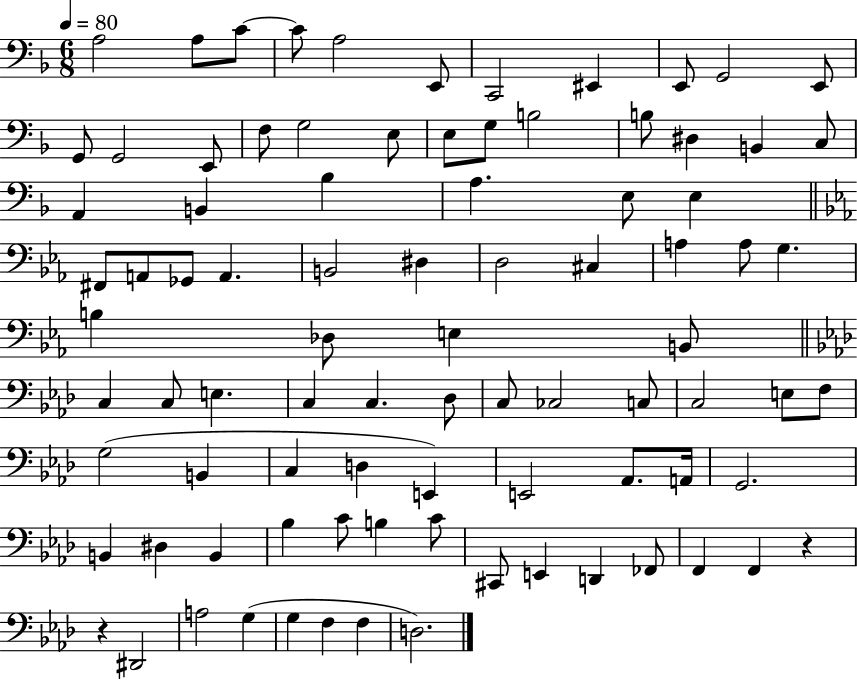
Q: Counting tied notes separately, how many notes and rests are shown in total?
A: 88